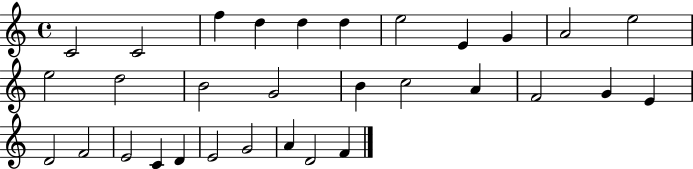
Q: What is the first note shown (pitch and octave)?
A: C4